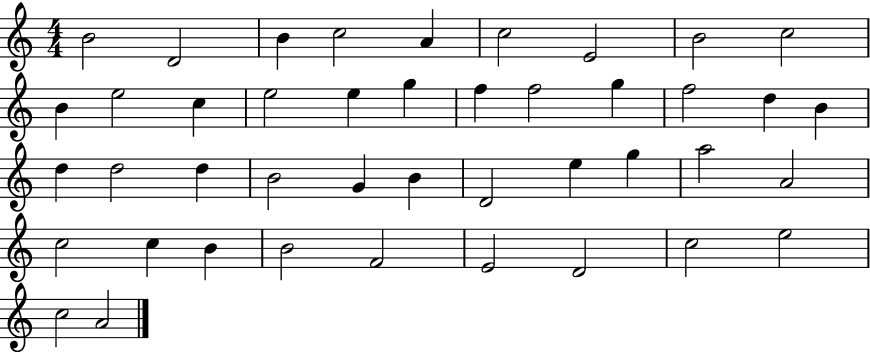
X:1
T:
M:4/4
L:1/8
K:C
B4 D4 | B2 c4 A2 | c4 E4 | B4 c4 |
B2 e4 c2 | e4 e2 g2 | f2 f4 g2 | f4 d2 B2 |
d2 d4 d2 | B4 G2 B2 | D4 e2 g2 | a4 A4 |
c4 c2 B2 | B4 F4 | E4 D4 | c4 e4 |
c4 A4 |]